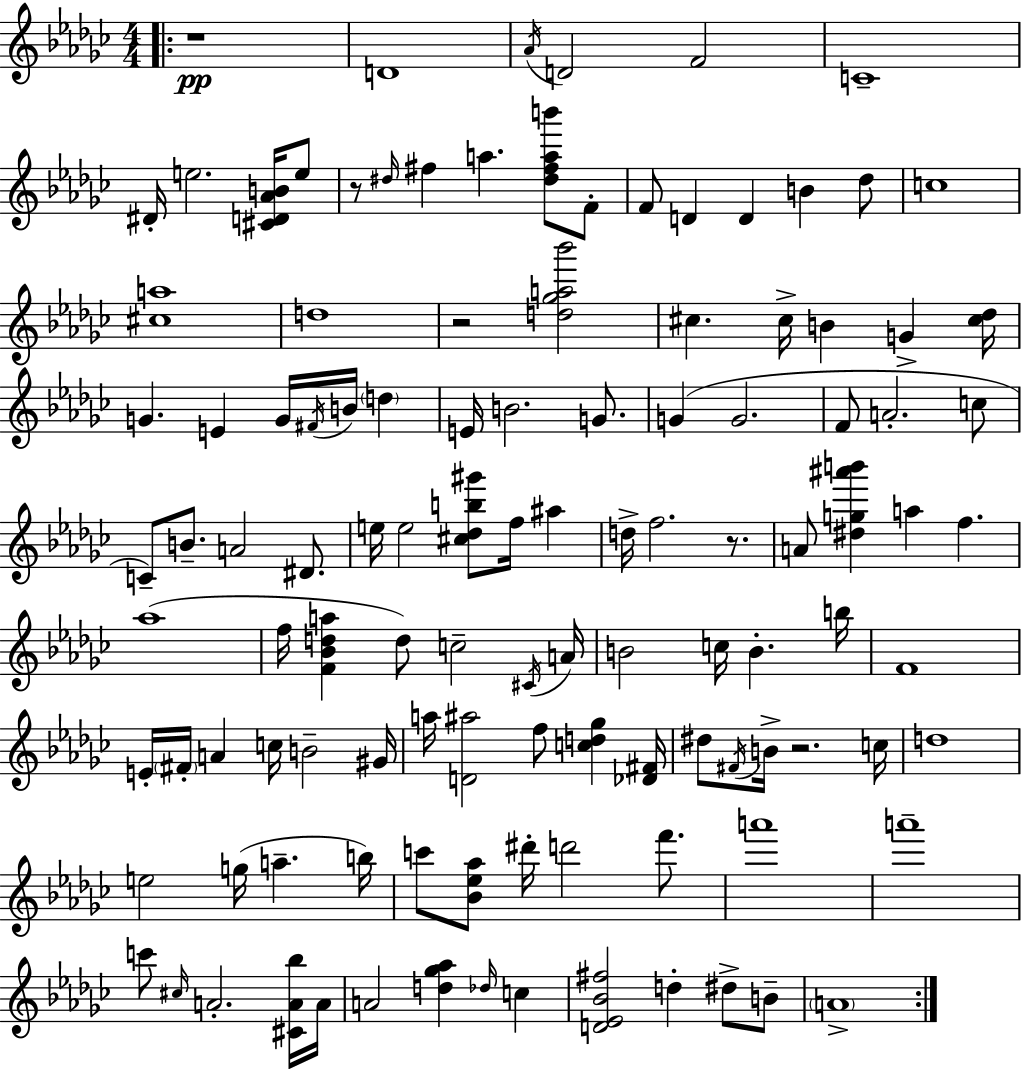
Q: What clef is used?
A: treble